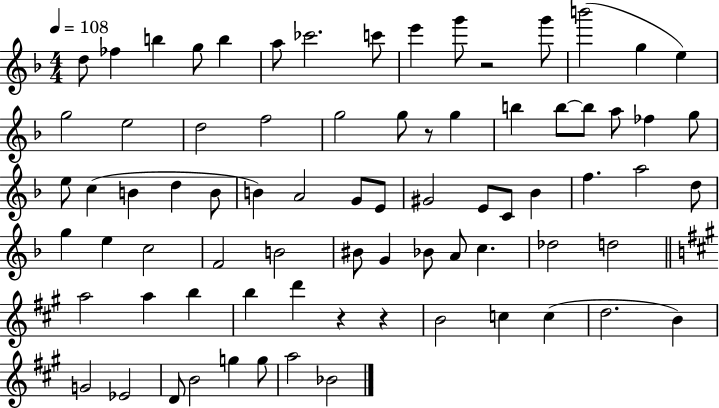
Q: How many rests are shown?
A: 4